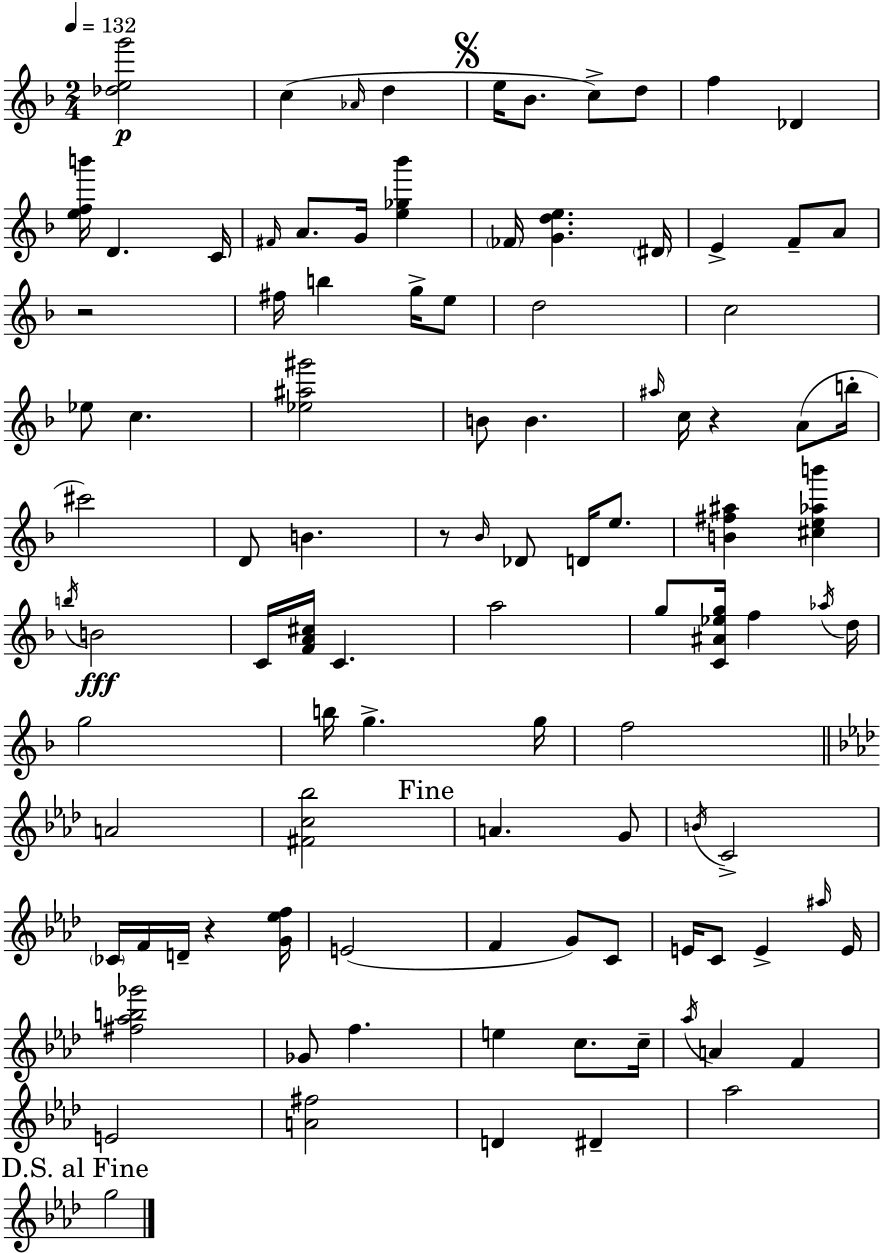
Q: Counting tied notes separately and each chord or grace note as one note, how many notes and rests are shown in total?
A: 101